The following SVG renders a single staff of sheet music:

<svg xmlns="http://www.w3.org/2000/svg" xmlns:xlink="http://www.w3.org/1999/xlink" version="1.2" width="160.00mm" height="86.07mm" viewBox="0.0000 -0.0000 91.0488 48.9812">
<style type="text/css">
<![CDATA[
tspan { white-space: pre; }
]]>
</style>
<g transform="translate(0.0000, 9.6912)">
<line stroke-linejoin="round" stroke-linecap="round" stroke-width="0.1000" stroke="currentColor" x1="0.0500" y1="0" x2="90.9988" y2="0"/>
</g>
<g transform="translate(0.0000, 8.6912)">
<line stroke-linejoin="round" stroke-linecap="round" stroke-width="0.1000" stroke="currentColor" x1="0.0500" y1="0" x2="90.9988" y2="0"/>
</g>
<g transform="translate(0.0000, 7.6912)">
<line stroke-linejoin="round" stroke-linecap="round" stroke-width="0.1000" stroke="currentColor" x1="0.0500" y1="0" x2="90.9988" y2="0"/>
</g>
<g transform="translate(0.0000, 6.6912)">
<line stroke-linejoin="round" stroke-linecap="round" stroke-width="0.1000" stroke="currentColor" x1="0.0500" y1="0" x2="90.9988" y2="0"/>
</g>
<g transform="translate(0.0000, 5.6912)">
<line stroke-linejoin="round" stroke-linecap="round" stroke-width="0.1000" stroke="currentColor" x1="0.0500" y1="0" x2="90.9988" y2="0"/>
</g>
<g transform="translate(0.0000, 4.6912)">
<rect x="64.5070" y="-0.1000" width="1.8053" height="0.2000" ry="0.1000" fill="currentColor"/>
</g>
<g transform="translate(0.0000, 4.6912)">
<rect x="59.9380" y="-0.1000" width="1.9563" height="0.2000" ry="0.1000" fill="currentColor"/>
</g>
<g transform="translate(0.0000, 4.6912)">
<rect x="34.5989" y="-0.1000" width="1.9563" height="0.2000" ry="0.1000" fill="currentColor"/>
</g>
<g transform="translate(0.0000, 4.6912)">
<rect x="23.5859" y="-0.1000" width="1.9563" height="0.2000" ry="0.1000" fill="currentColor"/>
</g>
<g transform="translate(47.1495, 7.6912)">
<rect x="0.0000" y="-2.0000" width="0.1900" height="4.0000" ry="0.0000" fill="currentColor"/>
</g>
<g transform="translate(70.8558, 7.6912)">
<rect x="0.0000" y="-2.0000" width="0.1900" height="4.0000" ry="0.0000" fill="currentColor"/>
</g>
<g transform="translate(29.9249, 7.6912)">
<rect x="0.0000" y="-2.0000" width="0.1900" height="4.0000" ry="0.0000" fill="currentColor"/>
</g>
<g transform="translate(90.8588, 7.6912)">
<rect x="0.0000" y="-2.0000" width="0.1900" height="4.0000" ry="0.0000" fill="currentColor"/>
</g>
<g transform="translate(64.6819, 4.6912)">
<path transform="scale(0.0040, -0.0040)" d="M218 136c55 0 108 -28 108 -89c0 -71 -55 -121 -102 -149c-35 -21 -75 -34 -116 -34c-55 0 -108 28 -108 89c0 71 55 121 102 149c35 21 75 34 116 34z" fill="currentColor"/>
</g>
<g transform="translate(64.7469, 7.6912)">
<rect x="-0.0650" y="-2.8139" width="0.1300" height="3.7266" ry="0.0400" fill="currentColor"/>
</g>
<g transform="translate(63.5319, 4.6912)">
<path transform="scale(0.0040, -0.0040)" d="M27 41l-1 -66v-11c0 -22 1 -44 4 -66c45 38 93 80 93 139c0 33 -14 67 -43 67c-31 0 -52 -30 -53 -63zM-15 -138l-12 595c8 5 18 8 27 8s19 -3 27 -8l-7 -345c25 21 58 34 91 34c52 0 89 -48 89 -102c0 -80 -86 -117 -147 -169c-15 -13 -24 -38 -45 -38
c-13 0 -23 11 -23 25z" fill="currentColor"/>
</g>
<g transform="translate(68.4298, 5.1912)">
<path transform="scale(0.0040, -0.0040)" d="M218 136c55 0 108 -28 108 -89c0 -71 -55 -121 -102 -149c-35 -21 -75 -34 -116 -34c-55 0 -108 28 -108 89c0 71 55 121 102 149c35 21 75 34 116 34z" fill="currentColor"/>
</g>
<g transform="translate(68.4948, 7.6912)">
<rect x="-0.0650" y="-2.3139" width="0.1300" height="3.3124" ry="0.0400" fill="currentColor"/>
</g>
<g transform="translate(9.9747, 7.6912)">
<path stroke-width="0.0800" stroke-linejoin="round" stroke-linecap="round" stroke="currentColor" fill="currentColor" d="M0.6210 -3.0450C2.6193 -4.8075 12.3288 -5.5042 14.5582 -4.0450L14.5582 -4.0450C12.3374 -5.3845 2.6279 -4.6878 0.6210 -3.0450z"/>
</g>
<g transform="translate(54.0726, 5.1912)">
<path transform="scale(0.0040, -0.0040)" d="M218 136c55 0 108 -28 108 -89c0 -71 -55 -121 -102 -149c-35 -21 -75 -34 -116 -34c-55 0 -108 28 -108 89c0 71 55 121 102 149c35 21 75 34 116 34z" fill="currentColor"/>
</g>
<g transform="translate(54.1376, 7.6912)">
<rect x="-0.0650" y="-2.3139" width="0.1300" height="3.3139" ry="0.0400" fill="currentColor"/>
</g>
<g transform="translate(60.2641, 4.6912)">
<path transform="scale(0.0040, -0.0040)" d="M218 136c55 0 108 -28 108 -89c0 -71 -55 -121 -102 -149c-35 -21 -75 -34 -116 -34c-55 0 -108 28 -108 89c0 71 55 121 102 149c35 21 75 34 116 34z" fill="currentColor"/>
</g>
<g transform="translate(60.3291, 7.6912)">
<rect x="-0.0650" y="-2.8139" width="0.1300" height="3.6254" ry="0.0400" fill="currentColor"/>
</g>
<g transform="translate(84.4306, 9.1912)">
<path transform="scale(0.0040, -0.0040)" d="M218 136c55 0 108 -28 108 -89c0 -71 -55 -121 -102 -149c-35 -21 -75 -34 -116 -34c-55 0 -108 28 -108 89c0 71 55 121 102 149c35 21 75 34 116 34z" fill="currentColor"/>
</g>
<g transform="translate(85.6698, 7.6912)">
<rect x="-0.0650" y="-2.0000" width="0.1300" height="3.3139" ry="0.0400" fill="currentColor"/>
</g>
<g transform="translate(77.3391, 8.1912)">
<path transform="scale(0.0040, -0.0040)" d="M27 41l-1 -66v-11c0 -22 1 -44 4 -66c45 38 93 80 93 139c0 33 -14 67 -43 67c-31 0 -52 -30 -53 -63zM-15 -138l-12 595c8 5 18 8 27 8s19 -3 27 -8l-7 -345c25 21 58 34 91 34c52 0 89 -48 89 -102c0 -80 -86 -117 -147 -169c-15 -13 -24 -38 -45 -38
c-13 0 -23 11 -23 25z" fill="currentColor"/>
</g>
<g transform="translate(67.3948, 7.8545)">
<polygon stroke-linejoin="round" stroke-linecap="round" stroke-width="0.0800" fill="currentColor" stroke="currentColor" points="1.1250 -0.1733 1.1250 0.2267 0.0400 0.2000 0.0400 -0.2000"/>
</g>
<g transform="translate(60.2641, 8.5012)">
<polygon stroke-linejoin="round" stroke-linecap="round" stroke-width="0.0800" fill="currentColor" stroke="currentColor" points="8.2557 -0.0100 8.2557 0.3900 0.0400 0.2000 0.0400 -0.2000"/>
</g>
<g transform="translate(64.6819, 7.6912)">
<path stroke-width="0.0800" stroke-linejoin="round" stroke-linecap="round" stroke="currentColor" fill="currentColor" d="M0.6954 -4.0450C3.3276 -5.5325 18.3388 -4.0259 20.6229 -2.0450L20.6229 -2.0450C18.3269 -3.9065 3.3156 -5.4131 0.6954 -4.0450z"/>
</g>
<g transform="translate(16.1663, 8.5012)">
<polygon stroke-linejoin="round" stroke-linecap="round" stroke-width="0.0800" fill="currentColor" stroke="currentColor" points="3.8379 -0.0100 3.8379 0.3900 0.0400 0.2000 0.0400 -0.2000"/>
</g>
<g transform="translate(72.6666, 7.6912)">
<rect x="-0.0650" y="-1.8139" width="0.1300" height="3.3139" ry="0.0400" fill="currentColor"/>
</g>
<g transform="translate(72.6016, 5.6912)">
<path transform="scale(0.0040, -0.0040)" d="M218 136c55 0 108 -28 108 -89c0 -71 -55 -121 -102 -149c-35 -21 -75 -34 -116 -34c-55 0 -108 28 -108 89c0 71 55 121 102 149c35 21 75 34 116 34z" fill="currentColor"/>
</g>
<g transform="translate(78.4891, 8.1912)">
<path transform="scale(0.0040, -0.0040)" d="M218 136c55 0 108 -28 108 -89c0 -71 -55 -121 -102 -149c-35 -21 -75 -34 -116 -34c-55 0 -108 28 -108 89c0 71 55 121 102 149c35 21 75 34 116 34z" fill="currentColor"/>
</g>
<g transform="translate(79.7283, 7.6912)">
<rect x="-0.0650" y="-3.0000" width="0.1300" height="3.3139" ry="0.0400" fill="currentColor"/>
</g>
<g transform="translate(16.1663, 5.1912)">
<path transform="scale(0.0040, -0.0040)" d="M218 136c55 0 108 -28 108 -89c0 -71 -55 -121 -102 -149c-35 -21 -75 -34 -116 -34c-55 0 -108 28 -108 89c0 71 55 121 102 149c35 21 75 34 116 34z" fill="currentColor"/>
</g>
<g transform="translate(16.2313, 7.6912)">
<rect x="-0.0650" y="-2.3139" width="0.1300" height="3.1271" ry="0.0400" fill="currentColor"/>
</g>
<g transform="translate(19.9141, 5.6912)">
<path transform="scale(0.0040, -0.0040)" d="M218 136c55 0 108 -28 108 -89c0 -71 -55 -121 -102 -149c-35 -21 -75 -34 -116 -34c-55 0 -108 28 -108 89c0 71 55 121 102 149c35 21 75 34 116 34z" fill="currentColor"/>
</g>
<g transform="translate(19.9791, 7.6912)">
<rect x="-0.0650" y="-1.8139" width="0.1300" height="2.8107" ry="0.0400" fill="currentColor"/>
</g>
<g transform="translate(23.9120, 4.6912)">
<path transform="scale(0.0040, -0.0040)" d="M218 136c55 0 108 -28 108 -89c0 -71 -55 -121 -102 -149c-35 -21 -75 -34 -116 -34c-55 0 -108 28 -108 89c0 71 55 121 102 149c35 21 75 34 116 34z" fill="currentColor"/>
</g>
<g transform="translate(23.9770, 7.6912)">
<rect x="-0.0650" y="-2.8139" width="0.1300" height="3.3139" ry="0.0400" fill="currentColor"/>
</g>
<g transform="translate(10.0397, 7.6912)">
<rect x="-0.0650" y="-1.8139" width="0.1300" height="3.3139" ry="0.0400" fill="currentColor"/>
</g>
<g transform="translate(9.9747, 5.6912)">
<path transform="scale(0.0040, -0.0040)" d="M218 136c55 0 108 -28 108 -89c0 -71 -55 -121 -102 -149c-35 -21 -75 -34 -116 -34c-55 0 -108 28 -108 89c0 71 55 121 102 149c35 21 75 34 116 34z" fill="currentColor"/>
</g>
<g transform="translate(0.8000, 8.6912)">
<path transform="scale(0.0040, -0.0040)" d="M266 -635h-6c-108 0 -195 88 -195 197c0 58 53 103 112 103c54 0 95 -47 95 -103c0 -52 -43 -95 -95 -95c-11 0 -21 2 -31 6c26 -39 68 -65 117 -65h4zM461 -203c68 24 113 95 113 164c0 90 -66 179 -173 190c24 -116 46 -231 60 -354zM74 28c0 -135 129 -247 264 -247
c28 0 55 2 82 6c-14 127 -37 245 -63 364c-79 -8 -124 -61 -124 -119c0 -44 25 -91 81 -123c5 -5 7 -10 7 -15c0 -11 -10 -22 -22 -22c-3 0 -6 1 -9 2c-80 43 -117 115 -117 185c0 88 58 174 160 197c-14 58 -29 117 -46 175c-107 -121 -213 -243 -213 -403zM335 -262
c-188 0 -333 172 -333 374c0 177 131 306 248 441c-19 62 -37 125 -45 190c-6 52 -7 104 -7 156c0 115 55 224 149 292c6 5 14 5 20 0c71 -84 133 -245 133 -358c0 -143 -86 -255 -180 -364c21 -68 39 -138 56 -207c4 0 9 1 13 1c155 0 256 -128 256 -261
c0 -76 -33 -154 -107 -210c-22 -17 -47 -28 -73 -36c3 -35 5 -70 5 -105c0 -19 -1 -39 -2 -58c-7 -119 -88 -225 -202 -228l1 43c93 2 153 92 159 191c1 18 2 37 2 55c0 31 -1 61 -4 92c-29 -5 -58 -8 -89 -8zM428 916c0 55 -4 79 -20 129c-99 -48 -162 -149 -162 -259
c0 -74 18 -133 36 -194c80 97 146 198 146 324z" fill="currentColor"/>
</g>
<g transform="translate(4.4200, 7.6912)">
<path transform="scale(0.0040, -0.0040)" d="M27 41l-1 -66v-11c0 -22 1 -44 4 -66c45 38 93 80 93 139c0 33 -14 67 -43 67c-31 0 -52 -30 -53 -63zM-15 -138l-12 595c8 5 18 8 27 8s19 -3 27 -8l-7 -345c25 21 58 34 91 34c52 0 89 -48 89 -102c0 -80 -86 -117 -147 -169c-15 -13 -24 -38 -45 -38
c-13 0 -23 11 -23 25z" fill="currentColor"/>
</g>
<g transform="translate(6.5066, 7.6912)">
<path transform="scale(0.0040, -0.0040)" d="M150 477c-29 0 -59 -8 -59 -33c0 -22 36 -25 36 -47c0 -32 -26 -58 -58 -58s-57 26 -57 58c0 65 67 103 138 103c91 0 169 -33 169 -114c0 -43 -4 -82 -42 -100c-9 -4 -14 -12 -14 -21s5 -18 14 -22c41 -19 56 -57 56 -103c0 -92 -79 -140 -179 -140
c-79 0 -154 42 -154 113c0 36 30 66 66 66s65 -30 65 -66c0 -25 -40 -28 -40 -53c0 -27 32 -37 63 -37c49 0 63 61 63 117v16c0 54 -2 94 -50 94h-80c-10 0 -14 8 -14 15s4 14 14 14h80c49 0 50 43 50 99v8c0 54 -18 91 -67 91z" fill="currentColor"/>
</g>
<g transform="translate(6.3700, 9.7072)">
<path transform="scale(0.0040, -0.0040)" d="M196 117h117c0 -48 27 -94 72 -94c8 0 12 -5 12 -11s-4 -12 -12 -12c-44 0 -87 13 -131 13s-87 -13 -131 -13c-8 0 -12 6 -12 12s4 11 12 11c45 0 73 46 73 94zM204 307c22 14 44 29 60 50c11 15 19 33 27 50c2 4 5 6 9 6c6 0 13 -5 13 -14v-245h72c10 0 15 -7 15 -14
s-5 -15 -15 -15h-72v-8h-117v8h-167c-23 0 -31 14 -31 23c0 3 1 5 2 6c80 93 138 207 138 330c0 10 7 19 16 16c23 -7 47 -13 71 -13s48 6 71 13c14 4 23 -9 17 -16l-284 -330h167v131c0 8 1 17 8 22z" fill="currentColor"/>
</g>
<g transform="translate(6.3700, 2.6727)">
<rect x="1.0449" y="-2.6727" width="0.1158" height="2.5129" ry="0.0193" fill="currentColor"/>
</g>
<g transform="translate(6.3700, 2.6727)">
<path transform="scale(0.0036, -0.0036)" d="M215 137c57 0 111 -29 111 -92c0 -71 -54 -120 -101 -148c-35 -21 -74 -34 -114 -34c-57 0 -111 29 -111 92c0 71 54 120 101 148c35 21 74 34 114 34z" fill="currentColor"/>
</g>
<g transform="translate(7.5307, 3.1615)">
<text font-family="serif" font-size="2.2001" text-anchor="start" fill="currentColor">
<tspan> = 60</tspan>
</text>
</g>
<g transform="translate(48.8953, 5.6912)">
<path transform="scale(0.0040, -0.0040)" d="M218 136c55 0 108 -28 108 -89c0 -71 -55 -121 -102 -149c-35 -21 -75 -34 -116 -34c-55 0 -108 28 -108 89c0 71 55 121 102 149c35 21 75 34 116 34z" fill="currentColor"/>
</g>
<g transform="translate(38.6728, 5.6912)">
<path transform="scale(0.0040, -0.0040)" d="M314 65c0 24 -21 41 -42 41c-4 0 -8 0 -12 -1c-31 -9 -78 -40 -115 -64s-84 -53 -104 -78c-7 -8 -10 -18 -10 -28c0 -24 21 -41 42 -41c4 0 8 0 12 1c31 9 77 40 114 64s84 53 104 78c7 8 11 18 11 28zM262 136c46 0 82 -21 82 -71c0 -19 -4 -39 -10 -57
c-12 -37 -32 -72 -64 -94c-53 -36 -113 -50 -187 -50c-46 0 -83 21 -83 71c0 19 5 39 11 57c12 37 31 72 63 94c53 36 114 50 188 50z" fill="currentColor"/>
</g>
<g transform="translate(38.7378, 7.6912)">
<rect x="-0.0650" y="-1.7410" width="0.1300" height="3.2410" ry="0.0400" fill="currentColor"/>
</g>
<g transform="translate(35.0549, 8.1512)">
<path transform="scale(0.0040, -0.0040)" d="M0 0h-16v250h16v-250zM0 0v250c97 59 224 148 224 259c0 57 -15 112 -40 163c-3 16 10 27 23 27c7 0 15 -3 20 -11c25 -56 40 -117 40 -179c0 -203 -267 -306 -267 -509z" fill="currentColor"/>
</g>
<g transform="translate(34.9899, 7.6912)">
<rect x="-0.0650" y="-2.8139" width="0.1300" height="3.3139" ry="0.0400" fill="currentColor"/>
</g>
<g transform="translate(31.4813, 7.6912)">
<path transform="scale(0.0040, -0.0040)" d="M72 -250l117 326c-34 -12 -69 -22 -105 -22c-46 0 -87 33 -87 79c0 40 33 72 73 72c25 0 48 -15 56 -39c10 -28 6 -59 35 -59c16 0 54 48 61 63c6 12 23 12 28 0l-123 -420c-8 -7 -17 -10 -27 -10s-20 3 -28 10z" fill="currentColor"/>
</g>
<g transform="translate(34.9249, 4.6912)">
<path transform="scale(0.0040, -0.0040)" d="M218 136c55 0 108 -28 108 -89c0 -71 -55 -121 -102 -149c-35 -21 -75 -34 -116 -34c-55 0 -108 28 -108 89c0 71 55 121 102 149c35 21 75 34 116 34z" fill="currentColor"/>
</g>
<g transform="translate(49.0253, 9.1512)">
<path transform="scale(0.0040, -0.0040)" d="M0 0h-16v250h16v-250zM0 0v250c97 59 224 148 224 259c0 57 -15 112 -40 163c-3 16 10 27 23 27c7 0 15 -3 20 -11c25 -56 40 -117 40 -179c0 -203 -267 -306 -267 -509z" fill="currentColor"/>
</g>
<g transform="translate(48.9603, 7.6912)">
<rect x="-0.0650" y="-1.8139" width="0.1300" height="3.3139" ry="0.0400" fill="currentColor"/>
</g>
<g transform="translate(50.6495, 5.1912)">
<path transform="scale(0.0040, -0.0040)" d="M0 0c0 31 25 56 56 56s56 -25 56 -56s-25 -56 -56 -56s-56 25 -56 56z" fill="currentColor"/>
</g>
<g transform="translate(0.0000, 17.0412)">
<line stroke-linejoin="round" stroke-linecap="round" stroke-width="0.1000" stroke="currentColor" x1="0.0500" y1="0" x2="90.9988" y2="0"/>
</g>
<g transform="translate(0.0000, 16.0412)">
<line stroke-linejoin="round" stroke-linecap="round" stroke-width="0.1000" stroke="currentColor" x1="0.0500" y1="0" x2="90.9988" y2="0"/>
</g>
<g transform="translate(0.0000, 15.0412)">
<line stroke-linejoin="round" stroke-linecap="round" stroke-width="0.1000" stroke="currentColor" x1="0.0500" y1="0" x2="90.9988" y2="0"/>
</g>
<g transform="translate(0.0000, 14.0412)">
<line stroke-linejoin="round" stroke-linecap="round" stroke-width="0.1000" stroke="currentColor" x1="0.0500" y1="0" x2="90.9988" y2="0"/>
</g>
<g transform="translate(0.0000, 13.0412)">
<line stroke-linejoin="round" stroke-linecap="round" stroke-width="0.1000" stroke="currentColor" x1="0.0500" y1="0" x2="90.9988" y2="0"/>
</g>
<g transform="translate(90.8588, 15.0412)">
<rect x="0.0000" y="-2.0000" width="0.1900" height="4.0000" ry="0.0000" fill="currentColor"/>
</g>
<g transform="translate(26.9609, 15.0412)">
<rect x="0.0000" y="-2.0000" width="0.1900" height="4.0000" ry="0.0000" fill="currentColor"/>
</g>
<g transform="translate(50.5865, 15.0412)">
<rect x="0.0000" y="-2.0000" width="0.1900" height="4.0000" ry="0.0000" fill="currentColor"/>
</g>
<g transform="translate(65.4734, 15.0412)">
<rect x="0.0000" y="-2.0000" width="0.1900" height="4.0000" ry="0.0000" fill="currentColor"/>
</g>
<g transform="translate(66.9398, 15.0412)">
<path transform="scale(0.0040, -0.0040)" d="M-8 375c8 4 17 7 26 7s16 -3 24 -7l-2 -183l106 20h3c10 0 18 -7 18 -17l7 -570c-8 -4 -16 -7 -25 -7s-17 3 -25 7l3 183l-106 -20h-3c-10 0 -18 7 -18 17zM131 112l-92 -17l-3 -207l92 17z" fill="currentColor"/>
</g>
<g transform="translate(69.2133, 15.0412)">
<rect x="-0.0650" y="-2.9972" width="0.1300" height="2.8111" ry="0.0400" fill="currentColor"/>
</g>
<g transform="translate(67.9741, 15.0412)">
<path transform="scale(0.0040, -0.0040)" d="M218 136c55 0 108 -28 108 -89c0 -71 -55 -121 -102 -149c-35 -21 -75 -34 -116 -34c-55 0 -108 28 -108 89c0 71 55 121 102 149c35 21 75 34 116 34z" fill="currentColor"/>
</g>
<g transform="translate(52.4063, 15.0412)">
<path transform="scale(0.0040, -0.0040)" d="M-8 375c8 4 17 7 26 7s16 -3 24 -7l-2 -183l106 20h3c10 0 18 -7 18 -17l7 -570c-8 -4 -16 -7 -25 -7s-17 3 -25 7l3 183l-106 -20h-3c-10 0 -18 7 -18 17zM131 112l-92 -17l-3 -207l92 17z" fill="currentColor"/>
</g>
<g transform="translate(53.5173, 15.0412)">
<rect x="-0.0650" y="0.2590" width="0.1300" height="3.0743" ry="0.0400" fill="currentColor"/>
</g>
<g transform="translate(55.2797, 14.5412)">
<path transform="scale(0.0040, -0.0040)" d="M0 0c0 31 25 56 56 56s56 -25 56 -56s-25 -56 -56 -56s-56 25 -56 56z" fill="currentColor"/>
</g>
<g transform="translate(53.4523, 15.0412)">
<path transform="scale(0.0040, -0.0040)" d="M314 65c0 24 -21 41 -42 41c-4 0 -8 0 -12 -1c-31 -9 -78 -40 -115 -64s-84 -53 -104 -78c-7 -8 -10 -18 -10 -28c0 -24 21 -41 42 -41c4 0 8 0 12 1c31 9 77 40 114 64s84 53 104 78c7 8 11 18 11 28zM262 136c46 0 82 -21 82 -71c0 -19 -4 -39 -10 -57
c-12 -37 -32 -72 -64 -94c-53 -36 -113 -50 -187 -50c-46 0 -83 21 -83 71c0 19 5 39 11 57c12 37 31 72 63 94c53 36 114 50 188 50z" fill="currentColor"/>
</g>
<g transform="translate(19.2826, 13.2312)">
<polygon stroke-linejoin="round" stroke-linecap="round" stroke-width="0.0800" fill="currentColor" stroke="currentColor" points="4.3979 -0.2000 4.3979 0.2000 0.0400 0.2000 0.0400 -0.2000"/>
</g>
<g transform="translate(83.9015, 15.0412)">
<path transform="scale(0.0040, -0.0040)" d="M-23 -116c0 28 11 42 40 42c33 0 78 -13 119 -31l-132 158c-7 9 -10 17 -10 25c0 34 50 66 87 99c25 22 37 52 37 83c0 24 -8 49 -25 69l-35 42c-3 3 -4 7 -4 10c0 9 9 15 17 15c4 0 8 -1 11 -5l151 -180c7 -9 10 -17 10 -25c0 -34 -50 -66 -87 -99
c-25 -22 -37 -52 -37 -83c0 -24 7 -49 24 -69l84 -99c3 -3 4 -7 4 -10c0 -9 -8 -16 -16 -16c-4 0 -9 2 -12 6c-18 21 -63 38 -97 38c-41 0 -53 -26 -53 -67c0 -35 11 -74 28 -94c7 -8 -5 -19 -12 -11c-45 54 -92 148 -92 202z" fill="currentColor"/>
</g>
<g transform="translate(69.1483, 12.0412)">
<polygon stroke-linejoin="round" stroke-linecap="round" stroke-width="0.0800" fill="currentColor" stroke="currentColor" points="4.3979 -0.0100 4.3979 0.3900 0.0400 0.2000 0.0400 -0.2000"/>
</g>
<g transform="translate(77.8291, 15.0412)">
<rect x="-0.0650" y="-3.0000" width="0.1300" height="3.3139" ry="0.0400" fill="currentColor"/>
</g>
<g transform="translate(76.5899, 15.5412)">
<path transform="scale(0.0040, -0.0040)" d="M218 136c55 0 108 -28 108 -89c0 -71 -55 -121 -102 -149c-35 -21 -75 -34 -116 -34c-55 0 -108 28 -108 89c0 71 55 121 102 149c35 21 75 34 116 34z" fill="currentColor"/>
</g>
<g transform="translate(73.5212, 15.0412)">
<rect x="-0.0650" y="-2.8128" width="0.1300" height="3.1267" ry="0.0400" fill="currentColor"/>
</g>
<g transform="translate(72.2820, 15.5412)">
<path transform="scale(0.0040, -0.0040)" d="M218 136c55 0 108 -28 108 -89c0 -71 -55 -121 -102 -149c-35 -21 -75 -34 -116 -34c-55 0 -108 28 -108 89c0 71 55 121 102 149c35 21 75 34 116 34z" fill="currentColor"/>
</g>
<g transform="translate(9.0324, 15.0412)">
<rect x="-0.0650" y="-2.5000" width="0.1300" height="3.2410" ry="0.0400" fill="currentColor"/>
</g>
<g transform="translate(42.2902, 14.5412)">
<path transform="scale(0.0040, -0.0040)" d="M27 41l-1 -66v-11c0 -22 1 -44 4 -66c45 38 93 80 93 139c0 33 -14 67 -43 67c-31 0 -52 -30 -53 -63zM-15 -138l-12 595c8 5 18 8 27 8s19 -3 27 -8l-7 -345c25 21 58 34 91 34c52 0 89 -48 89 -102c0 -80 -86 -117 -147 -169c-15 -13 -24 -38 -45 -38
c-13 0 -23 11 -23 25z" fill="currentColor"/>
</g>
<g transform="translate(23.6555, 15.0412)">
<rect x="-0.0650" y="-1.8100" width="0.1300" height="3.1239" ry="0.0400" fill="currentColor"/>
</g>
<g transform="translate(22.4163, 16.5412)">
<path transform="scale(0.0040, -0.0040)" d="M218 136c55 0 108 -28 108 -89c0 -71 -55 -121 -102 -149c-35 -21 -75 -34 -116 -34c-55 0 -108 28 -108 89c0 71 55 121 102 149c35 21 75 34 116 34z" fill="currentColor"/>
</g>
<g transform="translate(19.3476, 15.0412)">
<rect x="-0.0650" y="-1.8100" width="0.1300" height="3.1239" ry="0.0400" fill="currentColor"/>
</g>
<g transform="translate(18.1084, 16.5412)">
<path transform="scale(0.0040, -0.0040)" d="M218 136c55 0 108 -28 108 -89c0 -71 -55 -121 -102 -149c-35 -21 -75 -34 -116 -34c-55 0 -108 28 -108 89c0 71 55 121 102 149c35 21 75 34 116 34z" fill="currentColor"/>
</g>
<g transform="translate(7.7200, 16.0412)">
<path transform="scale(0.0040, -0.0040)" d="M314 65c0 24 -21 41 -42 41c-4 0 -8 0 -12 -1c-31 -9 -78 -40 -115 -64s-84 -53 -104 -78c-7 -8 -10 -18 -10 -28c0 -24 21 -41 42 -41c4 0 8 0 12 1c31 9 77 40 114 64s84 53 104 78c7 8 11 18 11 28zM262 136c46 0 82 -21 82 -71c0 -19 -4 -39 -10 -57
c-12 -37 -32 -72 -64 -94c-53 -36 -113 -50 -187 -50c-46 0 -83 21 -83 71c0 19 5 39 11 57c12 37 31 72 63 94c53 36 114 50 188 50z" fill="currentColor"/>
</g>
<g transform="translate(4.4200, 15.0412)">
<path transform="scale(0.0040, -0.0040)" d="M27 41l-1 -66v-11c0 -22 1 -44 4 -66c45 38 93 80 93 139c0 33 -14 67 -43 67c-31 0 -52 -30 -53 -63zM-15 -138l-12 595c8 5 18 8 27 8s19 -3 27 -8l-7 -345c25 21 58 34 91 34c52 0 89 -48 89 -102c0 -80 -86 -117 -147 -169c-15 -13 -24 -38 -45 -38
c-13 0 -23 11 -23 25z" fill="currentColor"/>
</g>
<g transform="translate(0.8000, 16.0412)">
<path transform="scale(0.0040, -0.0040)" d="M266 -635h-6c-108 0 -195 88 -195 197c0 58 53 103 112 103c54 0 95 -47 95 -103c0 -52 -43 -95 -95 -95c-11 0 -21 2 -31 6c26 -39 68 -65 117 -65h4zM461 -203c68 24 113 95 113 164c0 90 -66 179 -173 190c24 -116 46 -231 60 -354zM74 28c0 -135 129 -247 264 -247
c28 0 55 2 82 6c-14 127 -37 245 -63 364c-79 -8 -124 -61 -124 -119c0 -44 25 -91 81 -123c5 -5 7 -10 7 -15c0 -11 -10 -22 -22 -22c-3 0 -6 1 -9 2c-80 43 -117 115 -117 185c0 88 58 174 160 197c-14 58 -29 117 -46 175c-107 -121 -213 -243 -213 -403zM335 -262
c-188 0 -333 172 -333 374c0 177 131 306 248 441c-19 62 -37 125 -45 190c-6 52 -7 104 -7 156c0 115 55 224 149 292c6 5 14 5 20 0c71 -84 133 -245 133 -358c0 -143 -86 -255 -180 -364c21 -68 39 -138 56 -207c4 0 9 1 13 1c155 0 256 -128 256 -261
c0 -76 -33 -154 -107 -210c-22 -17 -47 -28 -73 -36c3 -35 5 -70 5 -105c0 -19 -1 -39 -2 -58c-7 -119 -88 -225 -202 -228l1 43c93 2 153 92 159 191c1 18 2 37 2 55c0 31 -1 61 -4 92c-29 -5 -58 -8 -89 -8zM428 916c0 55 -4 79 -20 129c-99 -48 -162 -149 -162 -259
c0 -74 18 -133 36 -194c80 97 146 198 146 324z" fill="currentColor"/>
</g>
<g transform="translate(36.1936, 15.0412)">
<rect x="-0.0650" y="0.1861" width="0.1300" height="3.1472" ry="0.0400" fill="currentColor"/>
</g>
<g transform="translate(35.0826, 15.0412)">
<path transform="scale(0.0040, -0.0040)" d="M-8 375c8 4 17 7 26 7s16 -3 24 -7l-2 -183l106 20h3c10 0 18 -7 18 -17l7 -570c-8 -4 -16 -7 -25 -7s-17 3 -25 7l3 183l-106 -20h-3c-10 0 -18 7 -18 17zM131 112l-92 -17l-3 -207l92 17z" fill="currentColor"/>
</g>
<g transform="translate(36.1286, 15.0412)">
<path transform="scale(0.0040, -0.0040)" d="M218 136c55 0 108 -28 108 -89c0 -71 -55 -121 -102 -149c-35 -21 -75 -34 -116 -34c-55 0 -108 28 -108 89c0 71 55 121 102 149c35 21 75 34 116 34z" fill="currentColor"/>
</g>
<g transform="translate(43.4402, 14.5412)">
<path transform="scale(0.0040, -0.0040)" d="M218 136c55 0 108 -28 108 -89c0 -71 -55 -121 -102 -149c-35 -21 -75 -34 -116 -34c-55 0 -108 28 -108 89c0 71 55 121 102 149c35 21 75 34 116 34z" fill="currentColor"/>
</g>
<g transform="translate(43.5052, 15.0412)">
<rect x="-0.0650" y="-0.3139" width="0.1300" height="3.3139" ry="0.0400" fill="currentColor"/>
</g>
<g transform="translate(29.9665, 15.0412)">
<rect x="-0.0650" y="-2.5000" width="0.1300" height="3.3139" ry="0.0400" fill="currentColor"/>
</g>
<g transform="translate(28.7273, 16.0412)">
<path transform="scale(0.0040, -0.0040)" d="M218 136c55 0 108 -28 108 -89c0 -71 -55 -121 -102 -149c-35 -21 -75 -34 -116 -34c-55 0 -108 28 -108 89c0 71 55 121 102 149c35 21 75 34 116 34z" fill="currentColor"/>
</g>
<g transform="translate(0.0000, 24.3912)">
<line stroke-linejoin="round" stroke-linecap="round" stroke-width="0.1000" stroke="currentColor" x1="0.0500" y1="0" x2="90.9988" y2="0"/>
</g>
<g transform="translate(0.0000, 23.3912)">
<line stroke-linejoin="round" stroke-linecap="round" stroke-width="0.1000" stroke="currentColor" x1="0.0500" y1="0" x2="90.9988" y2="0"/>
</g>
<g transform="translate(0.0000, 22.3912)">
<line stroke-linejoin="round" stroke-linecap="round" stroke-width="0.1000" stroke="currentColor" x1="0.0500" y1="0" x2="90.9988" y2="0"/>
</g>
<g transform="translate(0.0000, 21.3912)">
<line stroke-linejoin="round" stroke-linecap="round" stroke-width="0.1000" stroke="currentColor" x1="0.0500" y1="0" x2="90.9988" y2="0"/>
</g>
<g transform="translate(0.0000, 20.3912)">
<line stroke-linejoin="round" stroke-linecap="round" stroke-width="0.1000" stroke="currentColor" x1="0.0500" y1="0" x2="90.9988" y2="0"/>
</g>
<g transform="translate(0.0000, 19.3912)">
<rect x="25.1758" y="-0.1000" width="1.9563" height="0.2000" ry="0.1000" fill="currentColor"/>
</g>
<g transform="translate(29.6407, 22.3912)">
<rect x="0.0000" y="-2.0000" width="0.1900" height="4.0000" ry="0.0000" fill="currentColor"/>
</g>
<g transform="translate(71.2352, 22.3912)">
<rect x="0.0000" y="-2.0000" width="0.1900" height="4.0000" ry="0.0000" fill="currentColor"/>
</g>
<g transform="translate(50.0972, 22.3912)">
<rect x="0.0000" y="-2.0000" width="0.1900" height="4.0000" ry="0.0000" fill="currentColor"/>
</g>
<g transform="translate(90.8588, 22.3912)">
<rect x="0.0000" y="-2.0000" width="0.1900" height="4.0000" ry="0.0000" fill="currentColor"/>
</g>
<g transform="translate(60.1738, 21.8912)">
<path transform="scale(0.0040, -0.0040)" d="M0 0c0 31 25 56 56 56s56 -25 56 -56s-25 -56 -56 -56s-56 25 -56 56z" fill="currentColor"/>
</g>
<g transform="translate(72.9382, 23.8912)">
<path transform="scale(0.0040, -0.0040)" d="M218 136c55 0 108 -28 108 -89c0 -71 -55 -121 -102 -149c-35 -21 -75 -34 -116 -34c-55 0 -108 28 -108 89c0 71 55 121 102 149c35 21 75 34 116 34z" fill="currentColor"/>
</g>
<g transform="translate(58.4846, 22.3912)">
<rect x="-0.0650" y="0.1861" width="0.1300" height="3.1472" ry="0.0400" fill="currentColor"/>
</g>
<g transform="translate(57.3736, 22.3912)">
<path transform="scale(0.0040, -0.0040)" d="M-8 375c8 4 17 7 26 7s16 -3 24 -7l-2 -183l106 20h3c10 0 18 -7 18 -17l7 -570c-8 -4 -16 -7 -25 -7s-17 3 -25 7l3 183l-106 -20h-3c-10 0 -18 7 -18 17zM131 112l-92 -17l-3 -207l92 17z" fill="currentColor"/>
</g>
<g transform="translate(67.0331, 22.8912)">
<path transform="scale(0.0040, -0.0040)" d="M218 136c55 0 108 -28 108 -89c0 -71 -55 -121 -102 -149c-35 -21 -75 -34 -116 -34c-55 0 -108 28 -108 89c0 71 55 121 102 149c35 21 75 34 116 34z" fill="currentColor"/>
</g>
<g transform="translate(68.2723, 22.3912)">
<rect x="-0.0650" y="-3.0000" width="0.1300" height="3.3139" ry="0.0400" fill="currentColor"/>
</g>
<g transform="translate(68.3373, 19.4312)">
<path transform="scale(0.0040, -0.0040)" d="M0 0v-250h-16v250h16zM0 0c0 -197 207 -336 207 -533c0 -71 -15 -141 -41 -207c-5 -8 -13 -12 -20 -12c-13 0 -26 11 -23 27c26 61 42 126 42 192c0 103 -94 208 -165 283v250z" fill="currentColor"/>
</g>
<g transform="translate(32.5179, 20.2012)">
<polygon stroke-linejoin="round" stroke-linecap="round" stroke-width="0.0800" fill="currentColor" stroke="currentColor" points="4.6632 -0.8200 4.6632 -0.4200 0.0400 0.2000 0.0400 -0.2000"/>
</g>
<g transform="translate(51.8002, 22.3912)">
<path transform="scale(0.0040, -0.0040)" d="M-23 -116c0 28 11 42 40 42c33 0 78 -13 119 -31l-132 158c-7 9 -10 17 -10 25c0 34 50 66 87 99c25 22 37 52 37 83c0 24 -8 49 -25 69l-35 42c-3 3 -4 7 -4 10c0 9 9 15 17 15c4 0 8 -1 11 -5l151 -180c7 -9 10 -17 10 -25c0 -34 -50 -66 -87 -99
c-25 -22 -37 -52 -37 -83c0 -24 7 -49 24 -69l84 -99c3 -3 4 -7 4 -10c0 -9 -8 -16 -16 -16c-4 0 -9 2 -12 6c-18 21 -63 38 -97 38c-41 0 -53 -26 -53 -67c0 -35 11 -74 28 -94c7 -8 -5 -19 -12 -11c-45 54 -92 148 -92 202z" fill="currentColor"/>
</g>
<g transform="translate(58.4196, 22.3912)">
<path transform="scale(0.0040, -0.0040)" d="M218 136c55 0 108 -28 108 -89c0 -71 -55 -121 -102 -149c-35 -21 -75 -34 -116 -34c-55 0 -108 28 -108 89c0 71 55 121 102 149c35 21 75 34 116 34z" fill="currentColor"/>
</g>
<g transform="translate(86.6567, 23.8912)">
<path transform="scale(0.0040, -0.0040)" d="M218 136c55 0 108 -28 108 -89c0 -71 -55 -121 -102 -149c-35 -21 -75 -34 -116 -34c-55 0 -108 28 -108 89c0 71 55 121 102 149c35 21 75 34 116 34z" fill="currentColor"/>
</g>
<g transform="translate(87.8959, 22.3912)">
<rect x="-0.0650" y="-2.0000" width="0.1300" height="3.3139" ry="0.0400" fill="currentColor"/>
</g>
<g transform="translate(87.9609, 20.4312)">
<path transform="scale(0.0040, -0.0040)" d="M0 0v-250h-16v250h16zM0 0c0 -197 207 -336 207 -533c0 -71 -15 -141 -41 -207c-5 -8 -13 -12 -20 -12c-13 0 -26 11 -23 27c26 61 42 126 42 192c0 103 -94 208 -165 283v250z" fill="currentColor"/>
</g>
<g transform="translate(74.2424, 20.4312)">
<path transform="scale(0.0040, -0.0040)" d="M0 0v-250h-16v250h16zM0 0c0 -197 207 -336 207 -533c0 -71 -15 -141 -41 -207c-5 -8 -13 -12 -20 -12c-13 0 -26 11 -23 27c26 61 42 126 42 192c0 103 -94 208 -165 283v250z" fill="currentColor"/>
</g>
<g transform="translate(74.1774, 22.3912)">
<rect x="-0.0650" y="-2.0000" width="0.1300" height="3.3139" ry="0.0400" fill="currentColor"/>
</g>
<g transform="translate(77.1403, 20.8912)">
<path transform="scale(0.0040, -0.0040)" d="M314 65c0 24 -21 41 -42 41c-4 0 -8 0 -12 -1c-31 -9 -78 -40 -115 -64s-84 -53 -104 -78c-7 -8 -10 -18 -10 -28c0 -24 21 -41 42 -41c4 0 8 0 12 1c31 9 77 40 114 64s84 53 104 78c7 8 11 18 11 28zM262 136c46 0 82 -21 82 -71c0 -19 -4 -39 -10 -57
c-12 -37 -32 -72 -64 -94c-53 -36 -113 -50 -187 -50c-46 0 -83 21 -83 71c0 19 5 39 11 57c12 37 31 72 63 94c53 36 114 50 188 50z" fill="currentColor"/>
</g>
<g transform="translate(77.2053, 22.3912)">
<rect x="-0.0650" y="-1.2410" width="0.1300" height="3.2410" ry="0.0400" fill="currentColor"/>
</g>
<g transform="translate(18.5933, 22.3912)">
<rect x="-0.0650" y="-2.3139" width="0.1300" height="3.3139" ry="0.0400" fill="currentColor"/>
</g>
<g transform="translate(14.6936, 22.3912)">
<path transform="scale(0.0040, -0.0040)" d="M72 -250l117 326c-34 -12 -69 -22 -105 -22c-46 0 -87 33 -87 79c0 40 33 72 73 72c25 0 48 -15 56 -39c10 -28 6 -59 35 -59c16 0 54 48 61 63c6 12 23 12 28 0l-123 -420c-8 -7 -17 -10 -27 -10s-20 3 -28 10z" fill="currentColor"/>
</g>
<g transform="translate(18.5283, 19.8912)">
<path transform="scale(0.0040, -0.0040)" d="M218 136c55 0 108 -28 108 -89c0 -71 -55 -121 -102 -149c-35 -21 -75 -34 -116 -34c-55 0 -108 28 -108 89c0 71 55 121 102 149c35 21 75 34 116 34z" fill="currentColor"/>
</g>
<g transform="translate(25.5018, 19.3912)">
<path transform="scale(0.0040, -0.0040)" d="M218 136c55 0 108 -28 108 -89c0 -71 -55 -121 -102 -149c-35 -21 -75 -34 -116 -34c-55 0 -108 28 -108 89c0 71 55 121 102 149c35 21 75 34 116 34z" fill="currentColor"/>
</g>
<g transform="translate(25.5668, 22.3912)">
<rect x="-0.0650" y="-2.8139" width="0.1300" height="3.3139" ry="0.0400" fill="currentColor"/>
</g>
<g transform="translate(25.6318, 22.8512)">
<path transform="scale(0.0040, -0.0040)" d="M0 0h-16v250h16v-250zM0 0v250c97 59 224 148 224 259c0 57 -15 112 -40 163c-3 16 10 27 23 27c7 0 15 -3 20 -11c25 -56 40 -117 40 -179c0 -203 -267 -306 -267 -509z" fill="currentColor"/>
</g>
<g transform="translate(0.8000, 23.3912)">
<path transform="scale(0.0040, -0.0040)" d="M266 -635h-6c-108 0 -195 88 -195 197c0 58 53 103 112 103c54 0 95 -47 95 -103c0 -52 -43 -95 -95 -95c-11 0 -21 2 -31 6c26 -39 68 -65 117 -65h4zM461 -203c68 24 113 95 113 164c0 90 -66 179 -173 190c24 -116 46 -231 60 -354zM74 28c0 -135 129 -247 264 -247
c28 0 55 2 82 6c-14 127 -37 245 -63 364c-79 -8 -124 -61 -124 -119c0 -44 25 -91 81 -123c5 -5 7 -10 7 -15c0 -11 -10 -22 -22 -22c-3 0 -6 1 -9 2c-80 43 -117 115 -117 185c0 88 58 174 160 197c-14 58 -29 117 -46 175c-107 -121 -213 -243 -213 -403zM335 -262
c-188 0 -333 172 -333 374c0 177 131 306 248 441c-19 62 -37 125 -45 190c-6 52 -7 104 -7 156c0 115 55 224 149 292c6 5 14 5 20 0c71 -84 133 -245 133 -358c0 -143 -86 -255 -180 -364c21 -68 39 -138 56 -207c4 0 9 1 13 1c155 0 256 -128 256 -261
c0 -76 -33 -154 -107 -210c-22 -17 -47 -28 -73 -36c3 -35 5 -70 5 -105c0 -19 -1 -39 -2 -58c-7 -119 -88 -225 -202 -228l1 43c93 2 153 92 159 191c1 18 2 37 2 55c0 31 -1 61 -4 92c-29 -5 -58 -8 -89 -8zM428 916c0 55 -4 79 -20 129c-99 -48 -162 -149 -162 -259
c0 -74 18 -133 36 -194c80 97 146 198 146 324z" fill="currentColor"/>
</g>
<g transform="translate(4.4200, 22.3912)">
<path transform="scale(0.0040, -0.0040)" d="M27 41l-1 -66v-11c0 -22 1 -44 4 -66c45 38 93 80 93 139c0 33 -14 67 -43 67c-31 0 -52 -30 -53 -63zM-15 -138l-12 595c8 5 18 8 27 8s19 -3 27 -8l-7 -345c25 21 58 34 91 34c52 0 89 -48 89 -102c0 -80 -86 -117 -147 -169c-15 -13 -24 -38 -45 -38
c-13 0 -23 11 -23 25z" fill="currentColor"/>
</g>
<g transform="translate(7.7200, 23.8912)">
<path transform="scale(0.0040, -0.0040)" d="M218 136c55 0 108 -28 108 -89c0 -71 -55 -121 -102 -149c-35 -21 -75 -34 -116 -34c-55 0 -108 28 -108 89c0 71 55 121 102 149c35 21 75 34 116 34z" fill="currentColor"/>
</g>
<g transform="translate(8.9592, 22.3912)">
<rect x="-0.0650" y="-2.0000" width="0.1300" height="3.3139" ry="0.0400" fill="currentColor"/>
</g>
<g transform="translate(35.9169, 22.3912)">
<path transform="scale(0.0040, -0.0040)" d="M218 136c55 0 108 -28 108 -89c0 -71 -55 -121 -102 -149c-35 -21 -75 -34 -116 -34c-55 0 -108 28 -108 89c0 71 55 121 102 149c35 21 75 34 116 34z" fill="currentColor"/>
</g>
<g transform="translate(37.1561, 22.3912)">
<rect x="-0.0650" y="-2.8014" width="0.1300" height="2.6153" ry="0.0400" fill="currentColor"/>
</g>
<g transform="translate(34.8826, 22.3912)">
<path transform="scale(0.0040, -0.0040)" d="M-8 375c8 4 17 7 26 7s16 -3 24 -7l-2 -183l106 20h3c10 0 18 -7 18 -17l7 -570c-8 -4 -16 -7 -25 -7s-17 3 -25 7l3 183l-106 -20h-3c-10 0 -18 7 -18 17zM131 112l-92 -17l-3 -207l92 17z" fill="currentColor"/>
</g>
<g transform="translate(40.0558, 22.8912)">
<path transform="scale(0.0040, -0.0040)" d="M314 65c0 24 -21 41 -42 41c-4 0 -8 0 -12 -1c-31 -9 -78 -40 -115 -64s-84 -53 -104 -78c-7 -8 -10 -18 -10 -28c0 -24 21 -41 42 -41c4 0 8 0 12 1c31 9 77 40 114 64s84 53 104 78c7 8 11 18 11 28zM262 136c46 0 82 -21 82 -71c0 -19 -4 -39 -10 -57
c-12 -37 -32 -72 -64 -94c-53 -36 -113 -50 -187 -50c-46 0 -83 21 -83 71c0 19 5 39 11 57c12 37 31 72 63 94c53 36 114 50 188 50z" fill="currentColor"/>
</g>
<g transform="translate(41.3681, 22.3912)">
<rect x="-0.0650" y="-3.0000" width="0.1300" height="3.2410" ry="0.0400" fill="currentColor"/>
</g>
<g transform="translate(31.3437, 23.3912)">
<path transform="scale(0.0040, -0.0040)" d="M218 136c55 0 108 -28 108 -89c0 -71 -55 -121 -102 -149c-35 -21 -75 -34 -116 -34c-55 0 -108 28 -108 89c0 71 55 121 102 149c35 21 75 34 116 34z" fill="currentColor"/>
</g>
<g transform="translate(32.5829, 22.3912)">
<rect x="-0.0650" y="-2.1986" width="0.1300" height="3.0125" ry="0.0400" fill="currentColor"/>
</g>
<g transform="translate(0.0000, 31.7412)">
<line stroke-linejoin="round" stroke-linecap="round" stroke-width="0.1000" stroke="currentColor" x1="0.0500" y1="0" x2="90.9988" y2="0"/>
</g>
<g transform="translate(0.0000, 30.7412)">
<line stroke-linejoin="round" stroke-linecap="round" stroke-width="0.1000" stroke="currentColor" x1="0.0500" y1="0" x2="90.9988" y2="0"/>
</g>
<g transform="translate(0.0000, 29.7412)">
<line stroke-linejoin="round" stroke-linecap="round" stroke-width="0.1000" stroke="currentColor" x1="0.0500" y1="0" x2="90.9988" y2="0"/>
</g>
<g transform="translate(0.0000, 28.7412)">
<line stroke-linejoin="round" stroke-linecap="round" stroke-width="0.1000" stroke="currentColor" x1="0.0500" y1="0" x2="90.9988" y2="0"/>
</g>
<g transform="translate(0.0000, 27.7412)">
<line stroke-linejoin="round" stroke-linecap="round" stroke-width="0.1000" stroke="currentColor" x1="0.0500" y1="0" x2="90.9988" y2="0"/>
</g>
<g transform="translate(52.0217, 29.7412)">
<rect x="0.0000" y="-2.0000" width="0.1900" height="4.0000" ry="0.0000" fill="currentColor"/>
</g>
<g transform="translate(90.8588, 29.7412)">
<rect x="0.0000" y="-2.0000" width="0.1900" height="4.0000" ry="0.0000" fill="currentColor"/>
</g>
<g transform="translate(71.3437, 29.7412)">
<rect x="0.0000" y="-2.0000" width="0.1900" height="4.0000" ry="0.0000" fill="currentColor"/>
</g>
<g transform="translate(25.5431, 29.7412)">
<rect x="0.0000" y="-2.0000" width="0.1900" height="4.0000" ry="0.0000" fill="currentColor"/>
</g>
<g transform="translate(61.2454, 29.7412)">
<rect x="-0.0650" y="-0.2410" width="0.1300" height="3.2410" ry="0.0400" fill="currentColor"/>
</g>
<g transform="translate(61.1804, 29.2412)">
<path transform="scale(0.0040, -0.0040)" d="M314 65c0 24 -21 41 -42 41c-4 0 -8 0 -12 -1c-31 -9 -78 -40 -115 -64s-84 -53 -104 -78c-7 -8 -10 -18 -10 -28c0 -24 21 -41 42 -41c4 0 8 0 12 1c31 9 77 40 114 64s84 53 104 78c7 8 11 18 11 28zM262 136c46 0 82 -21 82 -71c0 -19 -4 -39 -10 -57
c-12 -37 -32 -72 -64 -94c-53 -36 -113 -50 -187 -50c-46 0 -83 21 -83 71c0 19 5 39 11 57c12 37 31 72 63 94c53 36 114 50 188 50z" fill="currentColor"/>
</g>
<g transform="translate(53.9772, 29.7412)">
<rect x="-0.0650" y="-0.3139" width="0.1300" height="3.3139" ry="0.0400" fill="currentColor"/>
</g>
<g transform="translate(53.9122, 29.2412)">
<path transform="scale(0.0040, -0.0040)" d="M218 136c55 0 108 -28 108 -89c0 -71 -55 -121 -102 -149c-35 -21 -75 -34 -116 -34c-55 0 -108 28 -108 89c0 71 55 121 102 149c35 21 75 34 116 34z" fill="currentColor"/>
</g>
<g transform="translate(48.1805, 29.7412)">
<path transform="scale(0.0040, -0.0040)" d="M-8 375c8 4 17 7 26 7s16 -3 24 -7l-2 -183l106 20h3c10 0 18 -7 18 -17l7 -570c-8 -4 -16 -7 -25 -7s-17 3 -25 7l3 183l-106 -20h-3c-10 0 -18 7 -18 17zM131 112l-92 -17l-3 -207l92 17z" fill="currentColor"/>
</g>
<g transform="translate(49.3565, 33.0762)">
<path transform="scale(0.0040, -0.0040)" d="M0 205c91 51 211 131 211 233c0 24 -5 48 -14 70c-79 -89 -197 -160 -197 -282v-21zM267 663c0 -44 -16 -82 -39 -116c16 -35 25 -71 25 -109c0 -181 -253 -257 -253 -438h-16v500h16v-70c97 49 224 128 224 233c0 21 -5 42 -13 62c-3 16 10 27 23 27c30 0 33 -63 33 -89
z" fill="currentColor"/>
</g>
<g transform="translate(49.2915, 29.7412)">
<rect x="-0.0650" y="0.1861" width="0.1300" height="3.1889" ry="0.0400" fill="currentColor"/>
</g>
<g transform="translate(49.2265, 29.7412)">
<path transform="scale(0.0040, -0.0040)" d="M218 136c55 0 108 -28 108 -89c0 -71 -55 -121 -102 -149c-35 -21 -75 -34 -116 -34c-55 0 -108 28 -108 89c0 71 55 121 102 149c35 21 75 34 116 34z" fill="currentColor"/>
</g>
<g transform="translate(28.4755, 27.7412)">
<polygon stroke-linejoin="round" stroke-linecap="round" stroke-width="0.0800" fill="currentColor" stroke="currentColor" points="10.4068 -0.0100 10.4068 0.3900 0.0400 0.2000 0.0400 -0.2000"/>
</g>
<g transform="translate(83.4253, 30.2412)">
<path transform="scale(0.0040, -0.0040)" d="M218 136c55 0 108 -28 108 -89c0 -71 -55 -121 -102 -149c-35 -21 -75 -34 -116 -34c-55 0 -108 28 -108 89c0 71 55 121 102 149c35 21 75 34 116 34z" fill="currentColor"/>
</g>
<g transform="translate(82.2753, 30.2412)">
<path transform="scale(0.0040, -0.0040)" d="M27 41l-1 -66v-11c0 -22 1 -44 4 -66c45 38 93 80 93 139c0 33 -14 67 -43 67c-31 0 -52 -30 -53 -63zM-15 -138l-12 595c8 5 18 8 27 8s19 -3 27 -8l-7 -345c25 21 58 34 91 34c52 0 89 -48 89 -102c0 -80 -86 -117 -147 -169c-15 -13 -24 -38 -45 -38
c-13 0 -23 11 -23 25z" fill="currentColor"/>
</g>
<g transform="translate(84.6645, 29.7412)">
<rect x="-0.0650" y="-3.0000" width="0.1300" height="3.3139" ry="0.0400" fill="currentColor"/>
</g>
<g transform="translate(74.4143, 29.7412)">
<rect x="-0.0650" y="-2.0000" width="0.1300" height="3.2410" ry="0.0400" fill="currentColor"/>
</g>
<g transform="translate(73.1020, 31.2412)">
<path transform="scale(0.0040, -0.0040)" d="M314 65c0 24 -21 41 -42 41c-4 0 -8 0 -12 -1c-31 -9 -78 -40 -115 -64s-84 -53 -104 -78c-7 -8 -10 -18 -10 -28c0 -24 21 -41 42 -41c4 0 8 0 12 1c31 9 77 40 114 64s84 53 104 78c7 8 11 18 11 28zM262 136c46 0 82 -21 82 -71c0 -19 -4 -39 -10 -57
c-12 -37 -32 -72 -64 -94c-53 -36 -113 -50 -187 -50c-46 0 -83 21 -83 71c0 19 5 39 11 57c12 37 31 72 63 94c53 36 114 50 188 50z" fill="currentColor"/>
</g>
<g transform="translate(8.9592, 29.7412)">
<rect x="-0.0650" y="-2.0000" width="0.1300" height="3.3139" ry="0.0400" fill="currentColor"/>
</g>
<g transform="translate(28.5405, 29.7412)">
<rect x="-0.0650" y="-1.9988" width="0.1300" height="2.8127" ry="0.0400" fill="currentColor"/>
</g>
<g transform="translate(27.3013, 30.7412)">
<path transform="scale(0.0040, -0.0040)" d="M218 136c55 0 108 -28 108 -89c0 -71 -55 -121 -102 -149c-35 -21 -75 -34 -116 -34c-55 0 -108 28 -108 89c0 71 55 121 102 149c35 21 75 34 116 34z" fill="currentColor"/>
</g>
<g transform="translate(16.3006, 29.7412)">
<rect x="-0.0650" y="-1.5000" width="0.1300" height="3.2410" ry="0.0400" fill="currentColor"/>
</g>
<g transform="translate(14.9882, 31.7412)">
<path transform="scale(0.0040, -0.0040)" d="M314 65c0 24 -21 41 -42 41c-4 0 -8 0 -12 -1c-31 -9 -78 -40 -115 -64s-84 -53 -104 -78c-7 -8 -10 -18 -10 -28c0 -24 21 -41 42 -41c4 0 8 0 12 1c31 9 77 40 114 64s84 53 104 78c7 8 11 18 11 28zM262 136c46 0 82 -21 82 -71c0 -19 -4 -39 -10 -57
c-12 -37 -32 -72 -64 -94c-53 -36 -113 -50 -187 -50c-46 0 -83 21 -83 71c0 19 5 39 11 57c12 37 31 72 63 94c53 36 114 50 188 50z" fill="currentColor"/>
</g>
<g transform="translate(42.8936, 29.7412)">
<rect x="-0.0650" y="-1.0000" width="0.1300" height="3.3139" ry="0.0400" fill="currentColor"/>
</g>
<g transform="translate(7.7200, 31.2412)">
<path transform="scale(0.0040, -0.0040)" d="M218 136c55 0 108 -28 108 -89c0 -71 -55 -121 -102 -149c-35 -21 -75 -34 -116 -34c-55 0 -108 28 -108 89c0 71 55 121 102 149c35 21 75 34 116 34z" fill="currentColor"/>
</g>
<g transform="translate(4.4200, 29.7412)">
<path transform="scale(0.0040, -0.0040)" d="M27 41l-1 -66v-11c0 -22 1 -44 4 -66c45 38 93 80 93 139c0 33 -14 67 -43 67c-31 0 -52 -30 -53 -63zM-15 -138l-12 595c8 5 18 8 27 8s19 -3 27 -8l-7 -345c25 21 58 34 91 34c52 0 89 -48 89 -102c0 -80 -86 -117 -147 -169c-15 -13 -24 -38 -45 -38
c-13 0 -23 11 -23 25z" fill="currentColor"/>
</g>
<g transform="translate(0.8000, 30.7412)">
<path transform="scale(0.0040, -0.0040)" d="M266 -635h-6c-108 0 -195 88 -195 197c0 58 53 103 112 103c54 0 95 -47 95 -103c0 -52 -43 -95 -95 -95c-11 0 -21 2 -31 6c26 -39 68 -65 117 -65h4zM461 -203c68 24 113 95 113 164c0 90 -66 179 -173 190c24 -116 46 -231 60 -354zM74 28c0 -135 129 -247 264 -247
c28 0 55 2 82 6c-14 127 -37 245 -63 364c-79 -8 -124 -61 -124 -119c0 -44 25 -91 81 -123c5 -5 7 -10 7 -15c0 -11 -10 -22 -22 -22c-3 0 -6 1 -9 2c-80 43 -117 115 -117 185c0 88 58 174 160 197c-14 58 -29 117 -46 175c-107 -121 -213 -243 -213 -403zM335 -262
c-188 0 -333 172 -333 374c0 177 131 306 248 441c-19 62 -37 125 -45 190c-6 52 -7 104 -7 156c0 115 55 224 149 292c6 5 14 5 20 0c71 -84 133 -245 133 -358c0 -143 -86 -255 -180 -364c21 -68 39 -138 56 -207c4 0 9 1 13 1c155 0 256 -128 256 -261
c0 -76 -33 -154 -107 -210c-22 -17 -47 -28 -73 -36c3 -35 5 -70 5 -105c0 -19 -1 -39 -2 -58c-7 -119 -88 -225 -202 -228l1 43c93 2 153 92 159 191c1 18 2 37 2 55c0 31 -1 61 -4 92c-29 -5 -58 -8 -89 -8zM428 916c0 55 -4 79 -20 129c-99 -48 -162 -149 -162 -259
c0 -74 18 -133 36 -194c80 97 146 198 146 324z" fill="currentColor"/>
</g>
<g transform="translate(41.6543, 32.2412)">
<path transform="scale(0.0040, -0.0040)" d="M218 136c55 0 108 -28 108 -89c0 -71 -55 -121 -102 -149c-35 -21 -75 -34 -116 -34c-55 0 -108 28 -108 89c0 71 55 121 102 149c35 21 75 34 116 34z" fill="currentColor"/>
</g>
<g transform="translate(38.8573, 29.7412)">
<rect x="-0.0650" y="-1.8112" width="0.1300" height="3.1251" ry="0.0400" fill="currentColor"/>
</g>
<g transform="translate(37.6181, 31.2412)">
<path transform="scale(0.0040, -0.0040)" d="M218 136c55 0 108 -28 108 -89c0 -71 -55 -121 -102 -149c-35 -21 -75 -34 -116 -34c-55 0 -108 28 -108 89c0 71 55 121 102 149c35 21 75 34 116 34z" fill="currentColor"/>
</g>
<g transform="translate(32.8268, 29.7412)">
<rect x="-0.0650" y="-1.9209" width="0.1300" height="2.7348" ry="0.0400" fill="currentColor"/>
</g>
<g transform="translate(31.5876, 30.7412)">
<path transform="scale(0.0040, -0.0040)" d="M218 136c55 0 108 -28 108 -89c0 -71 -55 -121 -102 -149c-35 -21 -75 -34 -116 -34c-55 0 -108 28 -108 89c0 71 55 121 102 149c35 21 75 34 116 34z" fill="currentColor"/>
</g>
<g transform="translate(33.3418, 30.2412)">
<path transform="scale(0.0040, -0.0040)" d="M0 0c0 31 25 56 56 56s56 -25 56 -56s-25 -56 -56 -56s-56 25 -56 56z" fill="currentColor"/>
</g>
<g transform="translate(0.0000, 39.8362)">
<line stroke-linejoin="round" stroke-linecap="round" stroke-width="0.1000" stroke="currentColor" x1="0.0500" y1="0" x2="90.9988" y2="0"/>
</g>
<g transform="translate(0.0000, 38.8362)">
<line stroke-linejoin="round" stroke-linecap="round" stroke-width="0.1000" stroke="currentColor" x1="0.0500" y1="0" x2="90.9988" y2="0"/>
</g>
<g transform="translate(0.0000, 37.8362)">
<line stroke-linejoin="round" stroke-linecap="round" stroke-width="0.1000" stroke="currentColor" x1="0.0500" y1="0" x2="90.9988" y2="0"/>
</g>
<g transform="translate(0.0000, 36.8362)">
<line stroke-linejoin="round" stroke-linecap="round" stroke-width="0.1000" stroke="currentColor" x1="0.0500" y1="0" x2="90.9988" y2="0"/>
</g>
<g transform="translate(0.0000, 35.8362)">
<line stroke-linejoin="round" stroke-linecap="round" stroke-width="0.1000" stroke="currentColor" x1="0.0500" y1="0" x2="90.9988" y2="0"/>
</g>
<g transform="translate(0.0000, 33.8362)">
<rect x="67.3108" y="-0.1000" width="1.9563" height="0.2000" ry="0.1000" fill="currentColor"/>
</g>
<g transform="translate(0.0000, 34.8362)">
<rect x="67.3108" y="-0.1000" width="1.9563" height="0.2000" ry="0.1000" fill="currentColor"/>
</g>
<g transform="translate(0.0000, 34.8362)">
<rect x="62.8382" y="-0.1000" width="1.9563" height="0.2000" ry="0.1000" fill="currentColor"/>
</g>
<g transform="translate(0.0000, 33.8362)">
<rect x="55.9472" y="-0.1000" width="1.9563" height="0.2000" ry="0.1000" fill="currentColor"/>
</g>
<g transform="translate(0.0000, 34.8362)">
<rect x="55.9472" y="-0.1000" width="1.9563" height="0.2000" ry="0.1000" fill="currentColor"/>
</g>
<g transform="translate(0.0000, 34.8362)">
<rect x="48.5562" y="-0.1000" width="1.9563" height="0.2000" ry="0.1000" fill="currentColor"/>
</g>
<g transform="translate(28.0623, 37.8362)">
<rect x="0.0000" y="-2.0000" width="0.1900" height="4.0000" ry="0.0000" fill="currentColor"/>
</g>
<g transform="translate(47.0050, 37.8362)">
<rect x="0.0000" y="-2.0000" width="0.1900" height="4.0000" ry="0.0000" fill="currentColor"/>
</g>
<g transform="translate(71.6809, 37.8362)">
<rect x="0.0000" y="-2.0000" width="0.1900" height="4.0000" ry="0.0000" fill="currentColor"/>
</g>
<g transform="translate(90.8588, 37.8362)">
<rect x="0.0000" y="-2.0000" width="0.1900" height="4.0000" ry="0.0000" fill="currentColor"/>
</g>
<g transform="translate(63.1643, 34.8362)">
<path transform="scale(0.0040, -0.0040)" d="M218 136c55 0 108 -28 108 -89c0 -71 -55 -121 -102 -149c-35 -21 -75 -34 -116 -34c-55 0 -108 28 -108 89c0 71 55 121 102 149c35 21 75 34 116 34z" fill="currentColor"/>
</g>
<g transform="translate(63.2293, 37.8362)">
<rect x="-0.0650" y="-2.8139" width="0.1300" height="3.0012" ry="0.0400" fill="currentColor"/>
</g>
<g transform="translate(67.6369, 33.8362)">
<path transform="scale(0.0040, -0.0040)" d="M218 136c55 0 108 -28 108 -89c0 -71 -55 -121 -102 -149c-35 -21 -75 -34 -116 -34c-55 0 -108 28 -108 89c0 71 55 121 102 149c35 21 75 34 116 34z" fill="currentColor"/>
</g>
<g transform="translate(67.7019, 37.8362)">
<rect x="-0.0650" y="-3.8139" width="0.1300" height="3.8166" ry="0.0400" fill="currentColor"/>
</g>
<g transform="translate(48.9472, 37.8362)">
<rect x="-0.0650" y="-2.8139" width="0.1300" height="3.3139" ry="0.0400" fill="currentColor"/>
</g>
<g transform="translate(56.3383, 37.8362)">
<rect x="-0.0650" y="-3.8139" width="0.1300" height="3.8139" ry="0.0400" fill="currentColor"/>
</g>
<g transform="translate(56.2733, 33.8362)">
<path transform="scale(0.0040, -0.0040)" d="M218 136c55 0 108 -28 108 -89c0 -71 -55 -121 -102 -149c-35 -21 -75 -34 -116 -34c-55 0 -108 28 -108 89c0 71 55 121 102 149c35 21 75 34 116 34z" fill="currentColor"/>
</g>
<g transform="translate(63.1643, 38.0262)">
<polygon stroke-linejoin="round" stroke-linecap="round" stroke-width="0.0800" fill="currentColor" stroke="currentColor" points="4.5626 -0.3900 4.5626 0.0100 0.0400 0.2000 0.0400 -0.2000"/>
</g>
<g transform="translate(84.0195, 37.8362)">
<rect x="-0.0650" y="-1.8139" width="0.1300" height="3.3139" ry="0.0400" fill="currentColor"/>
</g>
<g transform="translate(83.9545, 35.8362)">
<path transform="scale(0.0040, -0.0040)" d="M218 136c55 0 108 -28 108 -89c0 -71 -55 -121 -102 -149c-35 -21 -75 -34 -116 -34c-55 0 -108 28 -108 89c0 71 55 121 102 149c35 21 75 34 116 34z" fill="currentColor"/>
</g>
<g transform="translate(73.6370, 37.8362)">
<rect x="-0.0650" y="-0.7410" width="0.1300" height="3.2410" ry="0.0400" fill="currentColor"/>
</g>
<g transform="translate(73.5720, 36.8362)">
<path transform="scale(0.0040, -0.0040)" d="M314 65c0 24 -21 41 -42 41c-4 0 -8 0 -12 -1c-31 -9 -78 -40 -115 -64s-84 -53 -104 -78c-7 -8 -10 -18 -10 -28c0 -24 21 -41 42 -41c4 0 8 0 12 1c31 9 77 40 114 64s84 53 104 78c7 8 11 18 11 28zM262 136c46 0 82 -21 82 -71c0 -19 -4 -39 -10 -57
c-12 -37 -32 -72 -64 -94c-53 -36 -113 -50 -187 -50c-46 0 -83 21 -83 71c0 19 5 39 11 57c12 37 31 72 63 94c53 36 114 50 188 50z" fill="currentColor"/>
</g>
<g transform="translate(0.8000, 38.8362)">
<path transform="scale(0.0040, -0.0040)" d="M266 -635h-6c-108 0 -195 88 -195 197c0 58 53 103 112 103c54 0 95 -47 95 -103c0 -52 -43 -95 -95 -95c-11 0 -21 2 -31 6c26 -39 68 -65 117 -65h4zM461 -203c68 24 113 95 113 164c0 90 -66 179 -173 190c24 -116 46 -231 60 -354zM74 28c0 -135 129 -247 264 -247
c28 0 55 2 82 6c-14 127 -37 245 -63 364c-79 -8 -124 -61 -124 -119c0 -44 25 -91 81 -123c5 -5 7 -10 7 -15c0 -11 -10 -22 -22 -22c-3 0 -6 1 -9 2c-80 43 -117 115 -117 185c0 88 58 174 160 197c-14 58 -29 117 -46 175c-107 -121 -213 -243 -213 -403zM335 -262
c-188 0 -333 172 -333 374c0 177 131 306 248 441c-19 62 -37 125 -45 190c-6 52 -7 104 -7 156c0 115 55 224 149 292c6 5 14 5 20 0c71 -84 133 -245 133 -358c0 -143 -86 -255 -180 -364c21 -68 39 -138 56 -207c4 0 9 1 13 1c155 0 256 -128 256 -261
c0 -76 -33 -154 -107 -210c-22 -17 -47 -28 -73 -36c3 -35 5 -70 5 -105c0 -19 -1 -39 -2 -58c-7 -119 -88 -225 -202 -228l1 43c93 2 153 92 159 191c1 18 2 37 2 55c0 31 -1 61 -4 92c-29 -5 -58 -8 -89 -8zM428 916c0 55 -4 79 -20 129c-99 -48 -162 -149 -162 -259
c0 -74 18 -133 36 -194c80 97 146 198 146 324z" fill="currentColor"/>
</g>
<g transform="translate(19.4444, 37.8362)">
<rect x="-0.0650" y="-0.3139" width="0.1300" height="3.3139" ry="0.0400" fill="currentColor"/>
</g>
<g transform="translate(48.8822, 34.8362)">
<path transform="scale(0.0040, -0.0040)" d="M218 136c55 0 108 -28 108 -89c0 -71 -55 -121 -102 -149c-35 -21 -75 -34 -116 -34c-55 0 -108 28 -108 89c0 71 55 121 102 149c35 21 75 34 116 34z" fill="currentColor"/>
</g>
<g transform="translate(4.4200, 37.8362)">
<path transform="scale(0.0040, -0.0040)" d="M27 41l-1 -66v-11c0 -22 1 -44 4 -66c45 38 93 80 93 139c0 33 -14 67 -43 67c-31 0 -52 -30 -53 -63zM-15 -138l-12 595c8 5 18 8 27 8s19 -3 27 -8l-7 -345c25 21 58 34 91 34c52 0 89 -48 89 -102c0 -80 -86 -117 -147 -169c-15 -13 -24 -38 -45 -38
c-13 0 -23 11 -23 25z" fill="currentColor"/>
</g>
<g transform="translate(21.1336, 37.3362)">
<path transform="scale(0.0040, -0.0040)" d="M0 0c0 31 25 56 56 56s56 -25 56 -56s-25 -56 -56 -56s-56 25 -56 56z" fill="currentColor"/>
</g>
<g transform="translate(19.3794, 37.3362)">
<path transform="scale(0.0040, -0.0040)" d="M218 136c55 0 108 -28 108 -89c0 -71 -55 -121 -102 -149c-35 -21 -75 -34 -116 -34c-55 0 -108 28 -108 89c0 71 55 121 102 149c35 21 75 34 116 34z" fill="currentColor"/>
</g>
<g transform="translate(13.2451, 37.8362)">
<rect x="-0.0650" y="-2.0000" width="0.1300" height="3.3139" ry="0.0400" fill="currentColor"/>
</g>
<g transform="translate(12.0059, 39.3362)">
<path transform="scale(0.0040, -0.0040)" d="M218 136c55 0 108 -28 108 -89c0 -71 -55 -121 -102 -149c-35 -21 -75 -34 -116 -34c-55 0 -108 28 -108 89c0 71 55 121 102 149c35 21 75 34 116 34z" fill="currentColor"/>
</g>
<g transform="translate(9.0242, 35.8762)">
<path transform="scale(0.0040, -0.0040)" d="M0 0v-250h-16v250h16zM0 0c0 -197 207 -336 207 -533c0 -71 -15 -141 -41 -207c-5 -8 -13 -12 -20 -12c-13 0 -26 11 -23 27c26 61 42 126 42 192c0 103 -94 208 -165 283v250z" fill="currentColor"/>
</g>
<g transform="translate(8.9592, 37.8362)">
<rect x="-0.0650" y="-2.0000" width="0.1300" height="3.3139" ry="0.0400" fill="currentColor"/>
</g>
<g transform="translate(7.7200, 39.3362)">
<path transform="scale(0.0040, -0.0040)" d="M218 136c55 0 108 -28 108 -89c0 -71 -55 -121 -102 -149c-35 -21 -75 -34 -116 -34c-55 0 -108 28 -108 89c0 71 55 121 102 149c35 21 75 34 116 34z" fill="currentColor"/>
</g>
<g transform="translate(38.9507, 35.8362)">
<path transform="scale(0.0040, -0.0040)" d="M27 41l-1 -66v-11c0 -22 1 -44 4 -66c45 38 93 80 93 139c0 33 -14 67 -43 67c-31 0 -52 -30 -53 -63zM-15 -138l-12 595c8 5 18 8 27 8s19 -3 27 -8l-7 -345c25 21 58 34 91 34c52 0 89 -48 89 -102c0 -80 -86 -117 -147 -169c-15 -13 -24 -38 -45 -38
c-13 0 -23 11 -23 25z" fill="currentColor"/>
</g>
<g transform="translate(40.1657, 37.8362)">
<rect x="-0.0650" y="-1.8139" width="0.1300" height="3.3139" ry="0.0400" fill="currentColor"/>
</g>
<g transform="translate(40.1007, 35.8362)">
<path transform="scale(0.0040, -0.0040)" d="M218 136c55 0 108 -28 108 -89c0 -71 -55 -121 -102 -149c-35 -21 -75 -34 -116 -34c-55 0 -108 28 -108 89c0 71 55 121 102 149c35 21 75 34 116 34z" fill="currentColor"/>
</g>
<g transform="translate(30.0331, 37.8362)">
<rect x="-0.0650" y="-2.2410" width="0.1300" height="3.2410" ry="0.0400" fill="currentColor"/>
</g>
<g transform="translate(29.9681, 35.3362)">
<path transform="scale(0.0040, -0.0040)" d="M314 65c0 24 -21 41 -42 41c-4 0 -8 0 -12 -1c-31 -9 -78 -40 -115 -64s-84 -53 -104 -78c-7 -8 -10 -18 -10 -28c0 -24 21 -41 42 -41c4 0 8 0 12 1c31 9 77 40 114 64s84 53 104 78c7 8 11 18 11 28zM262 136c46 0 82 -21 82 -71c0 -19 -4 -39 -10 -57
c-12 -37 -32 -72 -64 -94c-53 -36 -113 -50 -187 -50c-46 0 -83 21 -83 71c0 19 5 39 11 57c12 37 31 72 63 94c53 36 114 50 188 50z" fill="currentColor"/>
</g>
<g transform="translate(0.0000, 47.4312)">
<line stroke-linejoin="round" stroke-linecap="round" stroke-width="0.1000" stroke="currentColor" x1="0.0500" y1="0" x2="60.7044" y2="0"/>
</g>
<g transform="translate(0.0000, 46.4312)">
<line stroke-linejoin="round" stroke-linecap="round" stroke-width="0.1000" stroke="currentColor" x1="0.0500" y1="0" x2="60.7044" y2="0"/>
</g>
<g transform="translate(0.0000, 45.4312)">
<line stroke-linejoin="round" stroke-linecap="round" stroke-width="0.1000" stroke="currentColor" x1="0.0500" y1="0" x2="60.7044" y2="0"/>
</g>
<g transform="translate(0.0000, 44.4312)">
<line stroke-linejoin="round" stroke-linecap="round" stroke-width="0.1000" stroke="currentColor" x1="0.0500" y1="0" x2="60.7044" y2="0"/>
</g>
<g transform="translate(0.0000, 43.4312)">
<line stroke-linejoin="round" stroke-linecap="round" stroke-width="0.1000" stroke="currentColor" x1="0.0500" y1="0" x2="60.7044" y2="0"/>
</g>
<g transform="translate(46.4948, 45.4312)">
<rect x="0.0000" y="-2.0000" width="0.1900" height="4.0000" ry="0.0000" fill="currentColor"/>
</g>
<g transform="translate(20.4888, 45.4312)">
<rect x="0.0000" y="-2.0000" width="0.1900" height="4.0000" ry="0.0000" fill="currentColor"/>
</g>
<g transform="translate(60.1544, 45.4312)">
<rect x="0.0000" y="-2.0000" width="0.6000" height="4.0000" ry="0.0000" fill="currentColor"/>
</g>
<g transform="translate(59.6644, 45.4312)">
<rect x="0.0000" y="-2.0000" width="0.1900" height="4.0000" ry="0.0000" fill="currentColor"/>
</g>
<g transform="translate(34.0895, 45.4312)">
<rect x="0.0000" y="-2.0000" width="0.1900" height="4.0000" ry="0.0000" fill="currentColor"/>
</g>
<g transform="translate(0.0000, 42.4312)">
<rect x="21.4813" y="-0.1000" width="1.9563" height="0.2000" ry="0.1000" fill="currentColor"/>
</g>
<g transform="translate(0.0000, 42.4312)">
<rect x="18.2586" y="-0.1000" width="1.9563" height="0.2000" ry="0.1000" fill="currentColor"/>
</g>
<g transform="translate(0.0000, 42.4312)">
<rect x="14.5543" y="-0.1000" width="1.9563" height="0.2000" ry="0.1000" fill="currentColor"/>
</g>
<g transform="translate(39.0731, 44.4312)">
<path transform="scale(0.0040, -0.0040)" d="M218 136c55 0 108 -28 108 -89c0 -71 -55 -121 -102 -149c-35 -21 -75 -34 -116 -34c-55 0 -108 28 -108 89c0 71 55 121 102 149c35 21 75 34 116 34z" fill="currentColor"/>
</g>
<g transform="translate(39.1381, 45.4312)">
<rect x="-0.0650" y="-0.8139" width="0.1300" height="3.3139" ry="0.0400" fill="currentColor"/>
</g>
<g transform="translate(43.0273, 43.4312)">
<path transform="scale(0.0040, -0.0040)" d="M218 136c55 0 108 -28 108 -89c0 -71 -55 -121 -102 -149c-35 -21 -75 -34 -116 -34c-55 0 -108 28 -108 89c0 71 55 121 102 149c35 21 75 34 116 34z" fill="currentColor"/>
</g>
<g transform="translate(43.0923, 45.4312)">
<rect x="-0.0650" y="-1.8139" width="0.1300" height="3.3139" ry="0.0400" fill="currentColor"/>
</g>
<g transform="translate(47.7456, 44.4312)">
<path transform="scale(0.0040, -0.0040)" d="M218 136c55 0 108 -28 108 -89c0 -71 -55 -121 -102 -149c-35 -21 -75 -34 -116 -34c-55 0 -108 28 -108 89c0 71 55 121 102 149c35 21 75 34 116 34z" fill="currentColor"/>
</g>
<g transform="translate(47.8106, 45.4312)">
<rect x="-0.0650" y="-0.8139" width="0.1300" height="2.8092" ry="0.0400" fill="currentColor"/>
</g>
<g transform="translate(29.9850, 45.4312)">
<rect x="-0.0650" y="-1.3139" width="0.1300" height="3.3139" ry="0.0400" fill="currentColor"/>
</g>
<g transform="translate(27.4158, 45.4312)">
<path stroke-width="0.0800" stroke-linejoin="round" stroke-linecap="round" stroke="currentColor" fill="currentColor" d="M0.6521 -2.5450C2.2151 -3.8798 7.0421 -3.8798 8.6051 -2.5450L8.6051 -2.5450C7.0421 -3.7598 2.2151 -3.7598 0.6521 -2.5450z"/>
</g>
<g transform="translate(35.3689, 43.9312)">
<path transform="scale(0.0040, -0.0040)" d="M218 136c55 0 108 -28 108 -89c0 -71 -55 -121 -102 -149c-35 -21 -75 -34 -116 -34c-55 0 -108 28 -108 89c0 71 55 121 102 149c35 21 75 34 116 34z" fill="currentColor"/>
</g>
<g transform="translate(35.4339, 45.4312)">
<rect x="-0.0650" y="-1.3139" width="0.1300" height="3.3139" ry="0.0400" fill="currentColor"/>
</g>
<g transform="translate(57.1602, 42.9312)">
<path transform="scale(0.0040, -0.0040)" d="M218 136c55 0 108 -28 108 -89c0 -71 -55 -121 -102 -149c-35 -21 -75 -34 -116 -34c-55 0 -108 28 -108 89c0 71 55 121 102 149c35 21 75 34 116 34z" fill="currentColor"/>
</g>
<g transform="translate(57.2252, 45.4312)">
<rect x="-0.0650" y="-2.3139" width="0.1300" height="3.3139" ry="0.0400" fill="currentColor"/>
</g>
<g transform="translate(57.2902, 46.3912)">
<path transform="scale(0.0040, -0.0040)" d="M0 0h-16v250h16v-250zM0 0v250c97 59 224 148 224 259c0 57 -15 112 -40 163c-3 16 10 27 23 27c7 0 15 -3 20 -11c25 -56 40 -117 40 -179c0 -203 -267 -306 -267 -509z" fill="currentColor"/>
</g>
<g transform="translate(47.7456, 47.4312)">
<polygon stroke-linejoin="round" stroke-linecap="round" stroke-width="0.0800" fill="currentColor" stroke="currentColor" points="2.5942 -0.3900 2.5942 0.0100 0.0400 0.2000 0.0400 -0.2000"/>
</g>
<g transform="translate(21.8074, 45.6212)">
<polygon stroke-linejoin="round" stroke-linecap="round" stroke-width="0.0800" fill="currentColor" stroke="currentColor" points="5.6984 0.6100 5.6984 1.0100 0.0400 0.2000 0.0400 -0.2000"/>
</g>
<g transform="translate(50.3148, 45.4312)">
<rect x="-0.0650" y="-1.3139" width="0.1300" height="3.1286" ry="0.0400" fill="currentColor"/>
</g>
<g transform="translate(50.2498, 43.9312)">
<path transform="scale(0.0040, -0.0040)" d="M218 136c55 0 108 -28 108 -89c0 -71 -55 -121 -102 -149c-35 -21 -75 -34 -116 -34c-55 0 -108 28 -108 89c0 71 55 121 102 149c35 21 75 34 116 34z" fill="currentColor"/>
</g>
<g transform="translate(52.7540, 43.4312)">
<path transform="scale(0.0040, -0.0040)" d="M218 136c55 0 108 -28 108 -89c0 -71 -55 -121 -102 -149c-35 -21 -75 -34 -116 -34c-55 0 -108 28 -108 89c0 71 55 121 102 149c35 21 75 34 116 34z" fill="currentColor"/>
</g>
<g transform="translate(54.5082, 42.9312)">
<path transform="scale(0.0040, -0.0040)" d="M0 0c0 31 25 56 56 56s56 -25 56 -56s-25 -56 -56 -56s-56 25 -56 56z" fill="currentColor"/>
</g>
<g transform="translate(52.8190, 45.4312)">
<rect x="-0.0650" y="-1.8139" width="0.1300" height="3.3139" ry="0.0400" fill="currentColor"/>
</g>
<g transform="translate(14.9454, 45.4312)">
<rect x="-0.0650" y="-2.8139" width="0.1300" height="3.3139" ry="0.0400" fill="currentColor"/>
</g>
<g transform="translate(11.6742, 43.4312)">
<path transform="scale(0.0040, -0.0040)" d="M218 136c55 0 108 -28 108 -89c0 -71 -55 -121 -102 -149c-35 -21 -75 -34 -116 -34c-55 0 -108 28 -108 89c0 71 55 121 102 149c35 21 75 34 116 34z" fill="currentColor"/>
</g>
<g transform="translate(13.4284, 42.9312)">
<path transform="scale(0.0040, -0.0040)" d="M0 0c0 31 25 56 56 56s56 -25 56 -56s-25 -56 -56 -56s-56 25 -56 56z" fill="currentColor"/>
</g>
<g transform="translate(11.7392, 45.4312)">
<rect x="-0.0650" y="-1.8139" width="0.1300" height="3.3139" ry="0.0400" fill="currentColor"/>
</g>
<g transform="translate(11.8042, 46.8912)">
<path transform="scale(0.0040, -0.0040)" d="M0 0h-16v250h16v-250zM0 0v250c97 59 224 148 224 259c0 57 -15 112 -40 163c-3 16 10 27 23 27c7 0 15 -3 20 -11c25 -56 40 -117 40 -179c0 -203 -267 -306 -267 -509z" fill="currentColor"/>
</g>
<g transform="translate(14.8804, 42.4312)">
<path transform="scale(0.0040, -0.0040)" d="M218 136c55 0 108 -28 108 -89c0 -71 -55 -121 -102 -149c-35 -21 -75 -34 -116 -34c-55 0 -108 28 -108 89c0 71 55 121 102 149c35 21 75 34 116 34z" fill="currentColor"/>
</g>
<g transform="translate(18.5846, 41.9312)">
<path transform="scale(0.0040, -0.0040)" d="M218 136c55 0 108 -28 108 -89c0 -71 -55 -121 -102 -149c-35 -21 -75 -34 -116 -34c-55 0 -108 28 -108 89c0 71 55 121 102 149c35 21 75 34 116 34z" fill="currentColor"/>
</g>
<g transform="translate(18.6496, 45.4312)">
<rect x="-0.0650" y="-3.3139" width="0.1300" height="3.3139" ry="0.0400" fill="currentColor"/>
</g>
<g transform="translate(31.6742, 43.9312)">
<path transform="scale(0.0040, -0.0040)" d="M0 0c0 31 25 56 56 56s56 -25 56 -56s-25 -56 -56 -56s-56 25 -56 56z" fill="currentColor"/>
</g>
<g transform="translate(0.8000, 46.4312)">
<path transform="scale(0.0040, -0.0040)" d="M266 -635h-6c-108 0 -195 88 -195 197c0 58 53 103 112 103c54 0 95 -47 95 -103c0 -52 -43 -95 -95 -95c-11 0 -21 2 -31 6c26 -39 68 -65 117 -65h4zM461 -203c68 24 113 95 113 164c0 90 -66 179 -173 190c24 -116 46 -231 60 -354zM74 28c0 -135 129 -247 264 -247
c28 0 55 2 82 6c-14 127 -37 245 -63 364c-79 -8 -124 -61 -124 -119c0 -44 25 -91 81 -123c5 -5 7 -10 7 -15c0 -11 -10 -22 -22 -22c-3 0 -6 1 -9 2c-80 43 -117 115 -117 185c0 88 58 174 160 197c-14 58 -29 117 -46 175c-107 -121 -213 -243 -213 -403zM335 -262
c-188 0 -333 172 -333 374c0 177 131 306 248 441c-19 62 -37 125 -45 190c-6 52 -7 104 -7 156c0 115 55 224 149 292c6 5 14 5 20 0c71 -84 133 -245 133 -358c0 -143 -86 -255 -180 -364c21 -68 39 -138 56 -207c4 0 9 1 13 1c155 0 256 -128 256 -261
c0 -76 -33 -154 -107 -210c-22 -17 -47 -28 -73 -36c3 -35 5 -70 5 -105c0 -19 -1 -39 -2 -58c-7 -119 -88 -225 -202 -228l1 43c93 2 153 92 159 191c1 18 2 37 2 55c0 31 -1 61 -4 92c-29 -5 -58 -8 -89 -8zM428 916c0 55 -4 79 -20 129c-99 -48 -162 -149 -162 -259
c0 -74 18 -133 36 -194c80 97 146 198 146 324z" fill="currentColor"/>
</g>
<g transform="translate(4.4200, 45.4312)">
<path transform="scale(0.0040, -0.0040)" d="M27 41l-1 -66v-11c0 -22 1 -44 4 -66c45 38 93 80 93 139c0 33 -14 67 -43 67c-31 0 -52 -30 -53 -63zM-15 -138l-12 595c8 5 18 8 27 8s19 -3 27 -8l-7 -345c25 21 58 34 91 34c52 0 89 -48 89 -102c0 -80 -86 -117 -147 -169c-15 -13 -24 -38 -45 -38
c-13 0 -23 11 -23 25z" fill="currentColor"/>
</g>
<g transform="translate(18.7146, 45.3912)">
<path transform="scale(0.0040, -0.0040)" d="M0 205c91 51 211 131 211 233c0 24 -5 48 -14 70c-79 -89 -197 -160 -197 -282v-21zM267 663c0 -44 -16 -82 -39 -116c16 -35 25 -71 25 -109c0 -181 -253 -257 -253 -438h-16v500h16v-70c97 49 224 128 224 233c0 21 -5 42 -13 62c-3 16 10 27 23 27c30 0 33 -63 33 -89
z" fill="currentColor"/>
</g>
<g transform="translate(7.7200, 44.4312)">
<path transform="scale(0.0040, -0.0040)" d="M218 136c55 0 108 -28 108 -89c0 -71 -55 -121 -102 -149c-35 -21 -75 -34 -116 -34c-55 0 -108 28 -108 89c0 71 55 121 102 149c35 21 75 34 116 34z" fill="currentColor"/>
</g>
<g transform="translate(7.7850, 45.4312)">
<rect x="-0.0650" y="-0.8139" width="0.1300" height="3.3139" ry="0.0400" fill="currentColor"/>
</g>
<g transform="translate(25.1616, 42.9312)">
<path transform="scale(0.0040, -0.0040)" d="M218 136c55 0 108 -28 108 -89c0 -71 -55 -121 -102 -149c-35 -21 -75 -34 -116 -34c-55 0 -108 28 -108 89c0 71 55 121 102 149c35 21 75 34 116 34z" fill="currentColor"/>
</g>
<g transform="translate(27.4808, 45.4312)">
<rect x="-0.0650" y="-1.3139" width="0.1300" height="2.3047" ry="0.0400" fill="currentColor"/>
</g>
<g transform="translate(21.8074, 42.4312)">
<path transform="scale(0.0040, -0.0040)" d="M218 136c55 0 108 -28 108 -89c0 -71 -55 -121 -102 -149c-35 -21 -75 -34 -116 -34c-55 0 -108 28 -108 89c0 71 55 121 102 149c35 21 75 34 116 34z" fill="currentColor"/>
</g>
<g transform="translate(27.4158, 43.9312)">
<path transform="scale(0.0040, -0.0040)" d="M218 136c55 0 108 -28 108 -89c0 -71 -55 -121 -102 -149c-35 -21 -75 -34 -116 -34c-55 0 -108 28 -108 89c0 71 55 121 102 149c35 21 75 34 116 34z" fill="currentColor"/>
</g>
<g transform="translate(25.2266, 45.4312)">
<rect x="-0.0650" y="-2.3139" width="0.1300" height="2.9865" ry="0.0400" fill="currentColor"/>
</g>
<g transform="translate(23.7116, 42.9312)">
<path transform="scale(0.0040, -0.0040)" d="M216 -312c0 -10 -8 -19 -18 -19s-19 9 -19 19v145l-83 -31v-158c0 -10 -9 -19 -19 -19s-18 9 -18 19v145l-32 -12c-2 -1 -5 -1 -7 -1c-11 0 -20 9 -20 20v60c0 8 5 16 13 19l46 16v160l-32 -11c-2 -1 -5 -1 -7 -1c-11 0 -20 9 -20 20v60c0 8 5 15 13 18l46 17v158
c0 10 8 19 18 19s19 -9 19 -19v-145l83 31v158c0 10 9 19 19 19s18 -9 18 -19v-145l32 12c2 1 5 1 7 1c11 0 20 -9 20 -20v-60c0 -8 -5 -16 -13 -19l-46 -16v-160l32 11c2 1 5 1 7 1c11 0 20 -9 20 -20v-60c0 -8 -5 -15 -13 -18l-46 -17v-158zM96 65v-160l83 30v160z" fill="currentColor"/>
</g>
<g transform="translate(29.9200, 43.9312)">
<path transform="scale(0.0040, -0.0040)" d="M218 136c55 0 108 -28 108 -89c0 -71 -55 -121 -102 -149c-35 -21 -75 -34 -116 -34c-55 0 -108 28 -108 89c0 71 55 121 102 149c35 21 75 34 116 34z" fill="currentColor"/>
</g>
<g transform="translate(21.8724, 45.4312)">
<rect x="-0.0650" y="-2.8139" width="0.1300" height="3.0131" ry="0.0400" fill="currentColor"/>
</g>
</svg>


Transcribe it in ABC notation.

X:1
T:
M:3/4
L:1/8
Q:1/4=60
K:F
(f2 g f a2) | z a f4 | f3/2 g2 a (_a g/2 | f2 _A2 F2) |
G4 F F | G2 =B2 _c2 | =B6 | =B A A2 z2 |
F2 z g2 a | G =B A4 | z2 =B3 A | F e4 F |
F2 E4 | G G3/2 F D2 =B/2 | c2 c4 | F4 _A2 |
F F2 c3 | g4 _f2 | a2 c'2 a c' | d4 f2 |
d2 f3/2 a2 b/2 | a ^g (e e3 | e2) d2 f2 | d e f3 g |]